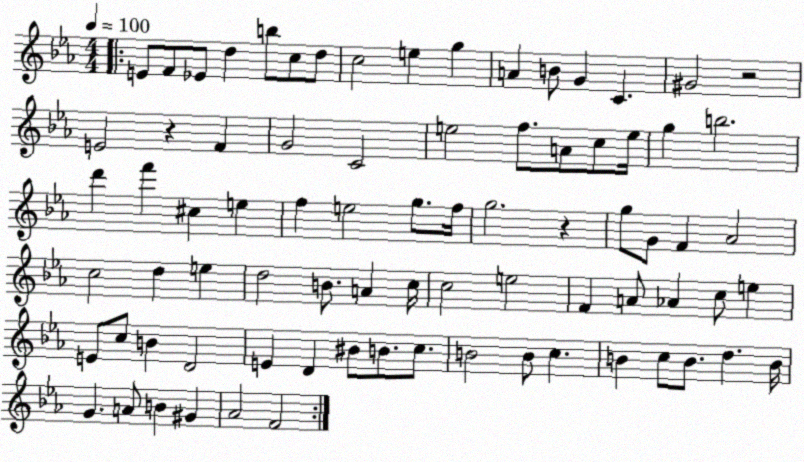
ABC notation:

X:1
T:
M:4/4
L:1/8
Q:1/4=100
K:Eb
|: =E F _E d2 =b c d | c4 =e2 g2 | =A2 =B G2 C3 | ^G4 z4 |
=E4 z2 F2 | G4 C4 | =e4 f3/2 =A c =e/2 | g2 =b6 |
d'2 f'2 ^c2 =e2 | f2 =e4 g3/2 f/2 | g6 z2 | g G F2 A4 |
c4 d2 =e2 | d4 =B3/2 =A2 c/2 | c4 =e4 | F2 =A _A2 c =e2 |
=E c =B2 D4 | =E2 D2 ^B =B3/2 c3/2 | =B4 =B c3 | =B2 c =B3/2 d3 =B/2 |
G3 =A =B2 ^G2 | A4 F4 :|